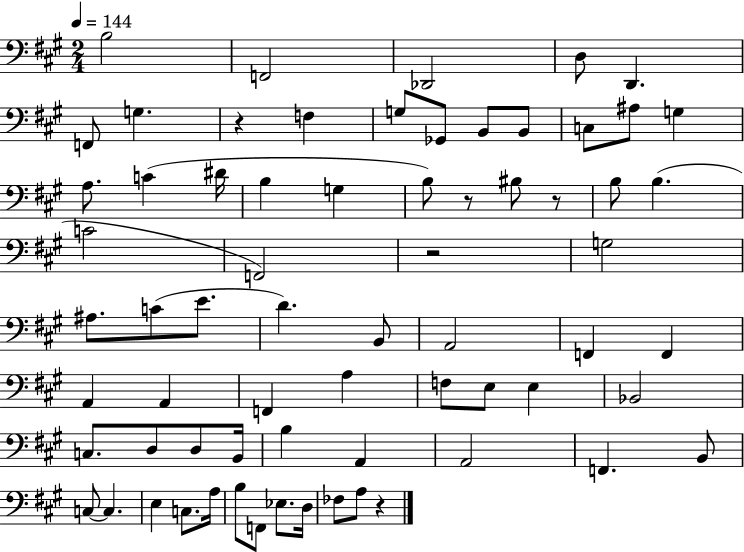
{
  \clef bass
  \numericTimeSignature
  \time 2/4
  \key a \major
  \tempo 4 = 144
  b2 | f,2 | des,2 | d8 d,4. | \break f,8 g4. | r4 f4 | g8 ges,8 b,8 b,8 | c8 ais8 g4 | \break a8. c'4( dis'16 | b4 g4 | b8) r8 bis8 r8 | b8 b4.( | \break c'2 | f,2) | r2 | g2 | \break ais8. c'8( e'8. | d'4.) b,8 | a,2 | f,4 f,4 | \break a,4 a,4 | f,4 a4 | f8 e8 e4 | bes,2 | \break c8. d8 d8 b,16 | b4 a,4 | a,2 | f,4. b,8 | \break c8~ c4. | e4 c8. a16 | b8 f,8 ees8. d16 | fes8 a8 r4 | \break \bar "|."
}